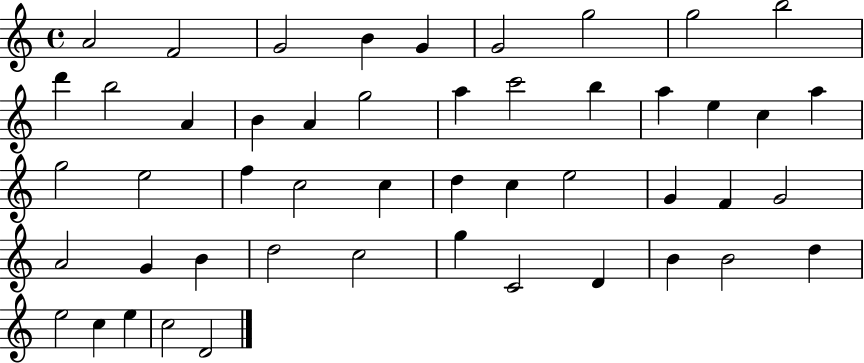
A4/h F4/h G4/h B4/q G4/q G4/h G5/h G5/h B5/h D6/q B5/h A4/q B4/q A4/q G5/h A5/q C6/h B5/q A5/q E5/q C5/q A5/q G5/h E5/h F5/q C5/h C5/q D5/q C5/q E5/h G4/q F4/q G4/h A4/h G4/q B4/q D5/h C5/h G5/q C4/h D4/q B4/q B4/h D5/q E5/h C5/q E5/q C5/h D4/h